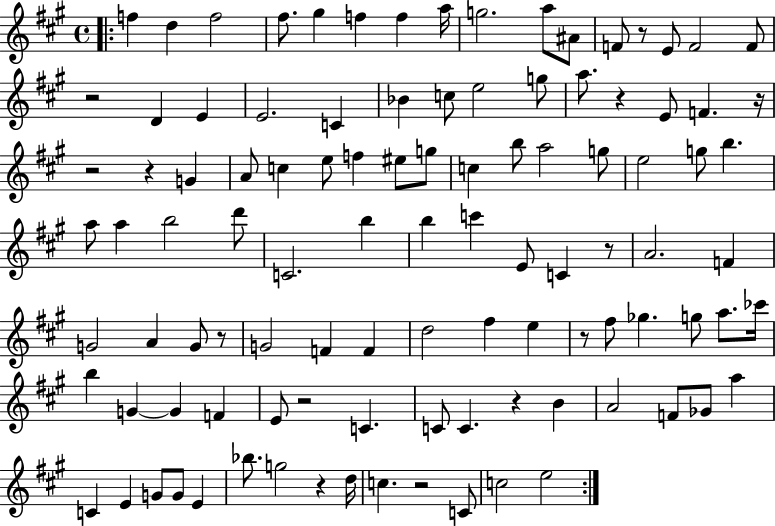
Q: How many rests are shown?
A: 13